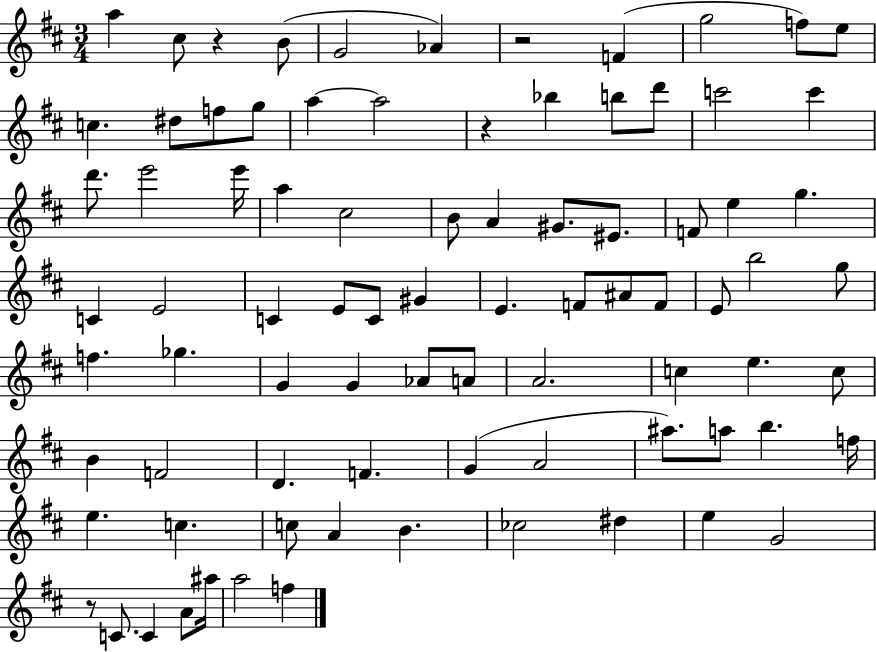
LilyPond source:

{
  \clef treble
  \numericTimeSignature
  \time 3/4
  \key d \major
  a''4 cis''8 r4 b'8( | g'2 aes'4) | r2 f'4( | g''2 f''8) e''8 | \break c''4. dis''8 f''8 g''8 | a''4~ a''2 | r4 bes''4 b''8 d'''8 | c'''2 c'''4 | \break d'''8. e'''2 e'''16 | a''4 cis''2 | b'8 a'4 gis'8. eis'8. | f'8 e''4 g''4. | \break c'4 e'2 | c'4 e'8 c'8 gis'4 | e'4. f'8 ais'8 f'8 | e'8 b''2 g''8 | \break f''4. ges''4. | g'4 g'4 aes'8 a'8 | a'2. | c''4 e''4. c''8 | \break b'4 f'2 | d'4. f'4. | g'4( a'2 | ais''8.) a''8 b''4. f''16 | \break e''4. c''4. | c''8 a'4 b'4. | ces''2 dis''4 | e''4 g'2 | \break r8 c'8. c'4 a'8 ais''16 | a''2 f''4 | \bar "|."
}